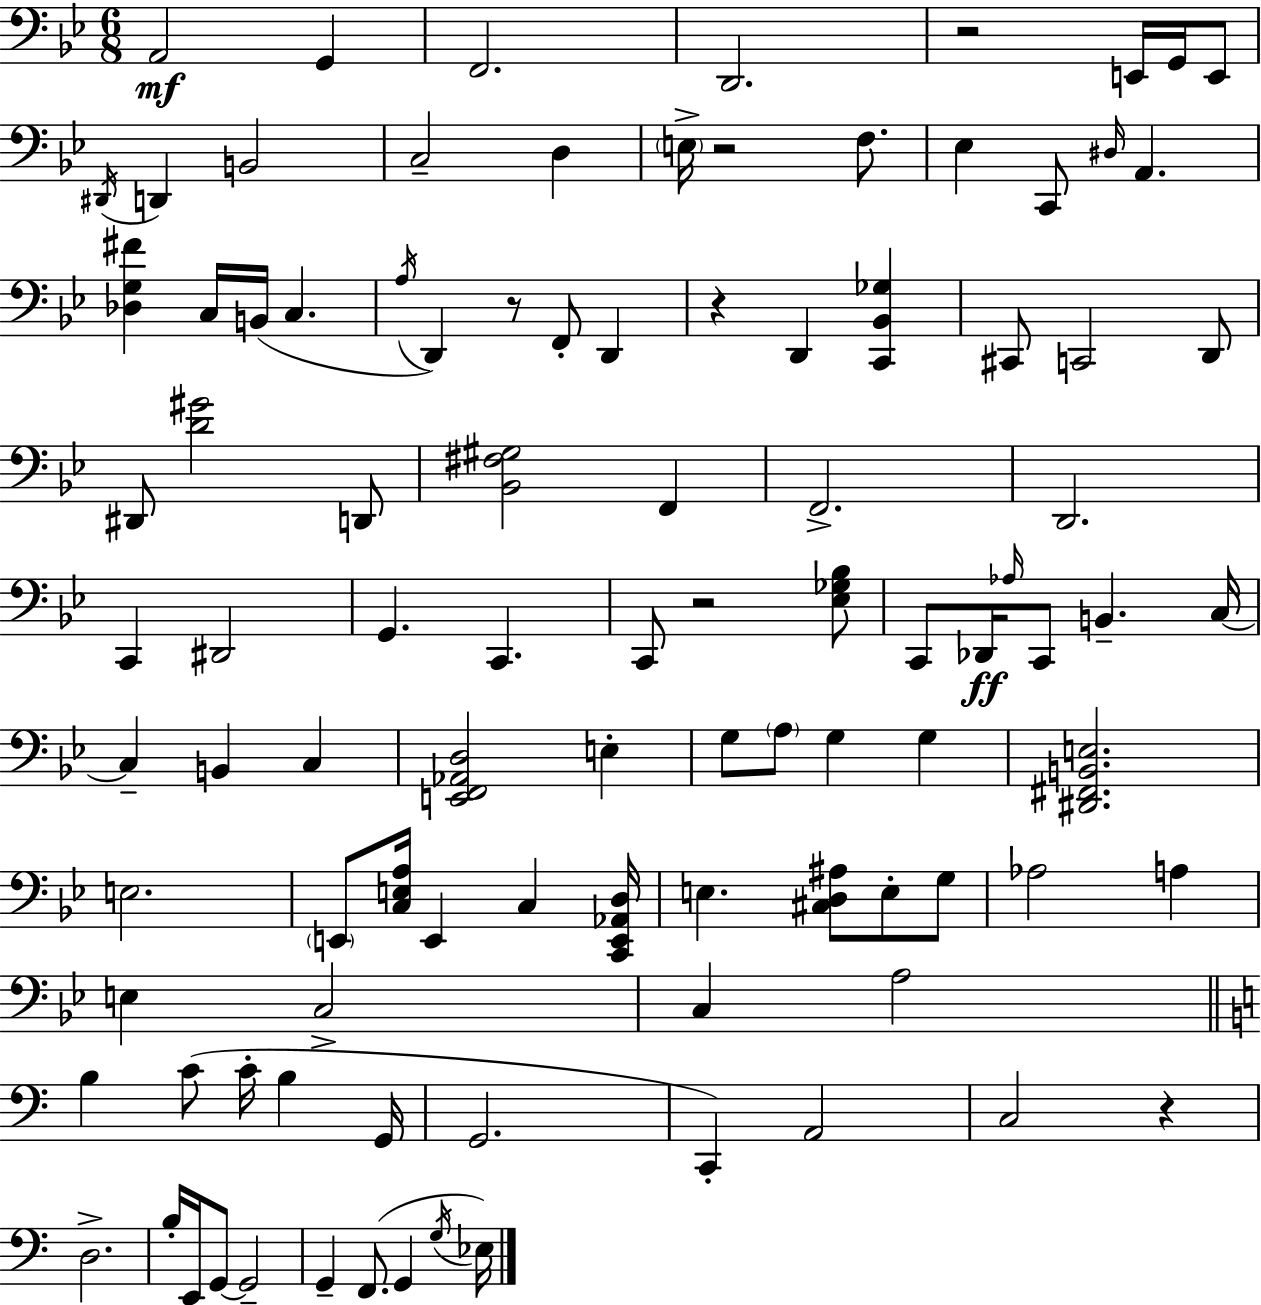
{
  \clef bass
  \numericTimeSignature
  \time 6/8
  \key g \minor
  a,2\mf g,4 | f,2. | d,2. | r2 e,16 g,16 e,8 | \break \acciaccatura { dis,16 } d,4 b,2 | c2-- d4 | \parenthesize e16-> r2 f8. | ees4 c,8 \grace { dis16 } a,4. | \break <des g fis'>4 c16 b,16( c4. | \acciaccatura { a16 } d,4) r8 f,8-. d,4 | r4 d,4 <c, bes, ges>4 | cis,8 c,2 d,8 | \break dis,8 <d' gis'>2 d,8 | <bes, fis gis>2 f,4 | f,2.-> | d,2. | \break c,4 dis,2 | g,4. c,4. | c,8 r2 <ees ges bes>8 | c,8 des,16\ff \grace { aes16 } c,8 b,4.-- c16~ | \break c4-- b,4 c4 | <e, f, aes, d>2 e4-. | g8 \parenthesize a8 g4 g4 | <dis, fis, b, e>2. | \break e2. | \parenthesize e,8 <c e a>16 e,4 c4 <c, e, aes, d>16 | e4. <cis d ais>8 e8-. g8 | aes2 a4 | \break e4 c2-> | c4 a2 | \bar "||" \break \key c \major b4 c'8( c'16-. b4 g,16 | g,2. | c,4-.) a,2 | c2 r4 | \break d2.-> | b16-. e,16 g,8~ g,2-- | g,4-- f,8.( g,4 \acciaccatura { g16 } ees16) | \bar "|."
}